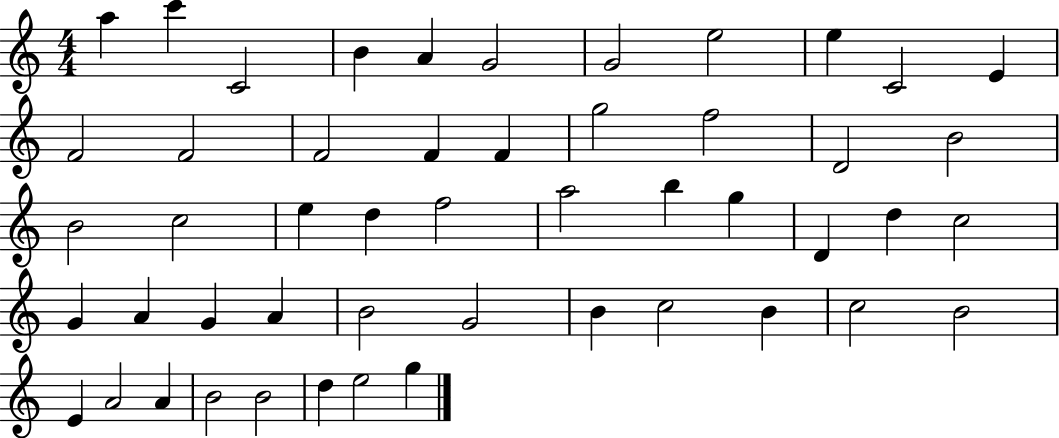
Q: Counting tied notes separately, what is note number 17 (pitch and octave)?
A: G5